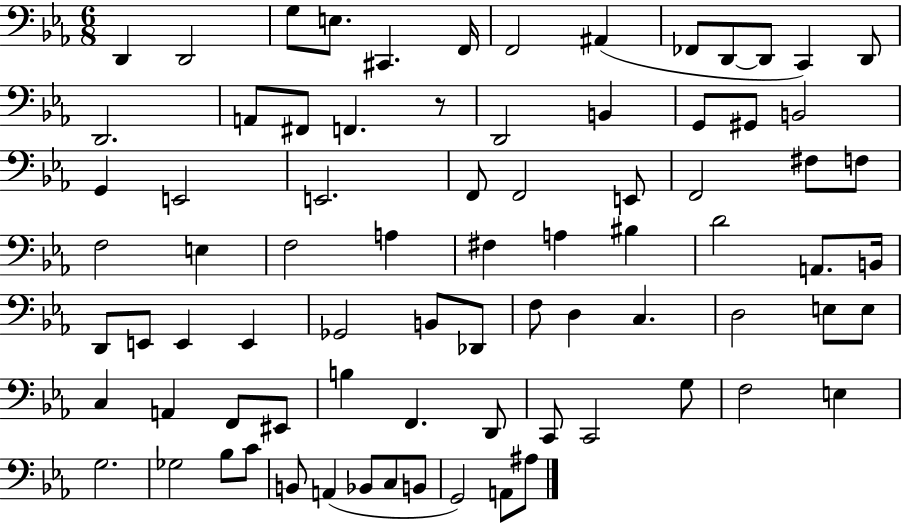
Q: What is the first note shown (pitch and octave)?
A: D2